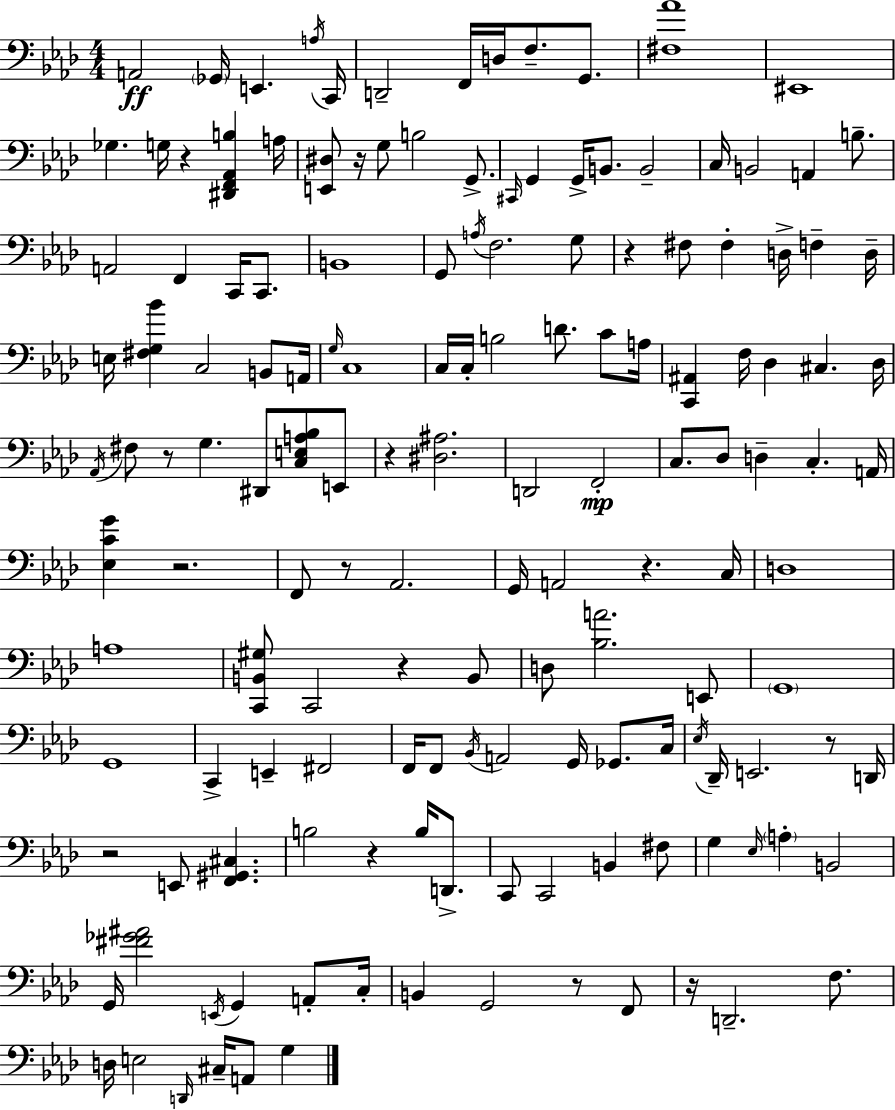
X:1
T:
M:4/4
L:1/8
K:Fm clef=bass
!ff!=A,,4 _G,,/2 =E,,3 {/=A,/2} C,,/2 | !tenuto!=D,,4 F,,/2 =D,/2 !tenuto!F,3/2 G,,3/2 | [^F,A]8 | ^E,,8 |
_G,3 =G,/2 z2 [^D,,F,,A,,=B,]2 =A,/2 | [=E,,^D,] z/2 G, =B,4 !accent!G,,3/2 | {^C,,/2} G,,2 !accent!G,,/2 =B,,3/2 !tenuto!=B,,4 | C,/2 =B,,4 =A,,2 !tenuto!=B,3/2 |
=A,,4 F,,2 C,,/2 C,,3/2 | =B,,8 | G,, {/=A,/2} F,6 G, | z2 ^F, .^F,2 !accent!=D,/2 !tenuto!=F,2 !tenuto!=D,/2 |
=E,/2 [^F,G,B]2 C,4 =B,, =A,,/2 | {G,/2} C,8 | C,/2 .C,/2 =B,4 =D3/2 C =A,/2 | [C,,^A,,]2 F,/2 D,2 ^C,3 D,/2 |
{/A,,/2} ^F, z G,3 ^D,, [C,=E,=A,B,] =E,, | z2 [^D,^A,]6 | =D,,4 !mp!.F,,4 | C,3/2 D, !tenuto!=D,2 .C,3 =A,,/2 |
[E,CG]2 z6 | F,, z A,,6 | G,,/2 =A,,4 z3 C,/2 | =D,8 |
=A,8 | [C,,=B,,^G,] C,,4 z2 =B,, | =D, [B,=A]6 =E,, | G,,8 |
G,,8 | !accent!C,,2 !tenuto!=E,,2 ^F,,4 | F,,/2 F,, {/B,,/2} =A,,4 G,,/2 _G,,3/2 C,/2 | {/E,/2} !tenuto!D,,/2 =E,,6 z =D,,/2 |
z4 =E,, [F,,^G,,^C,]3 | =B,4 z2 =B,/2 !accent!=D,,3/2 | C,, C,,4 =B,,2 ^F, | G,2 {E,/2} .=A,2 =B,,4 |
G,,/2 [^F_G^A]4 {/=E,,/2} =G,,2 .=A,, .C,/2 | =B,,2 G,,4 z F,, | z/2 !tenuto!=D,,6 F,3/2 | =D,/2 =E,4 {=D,,/2} !tenuto!^C,/2 =A,, G,2 |]